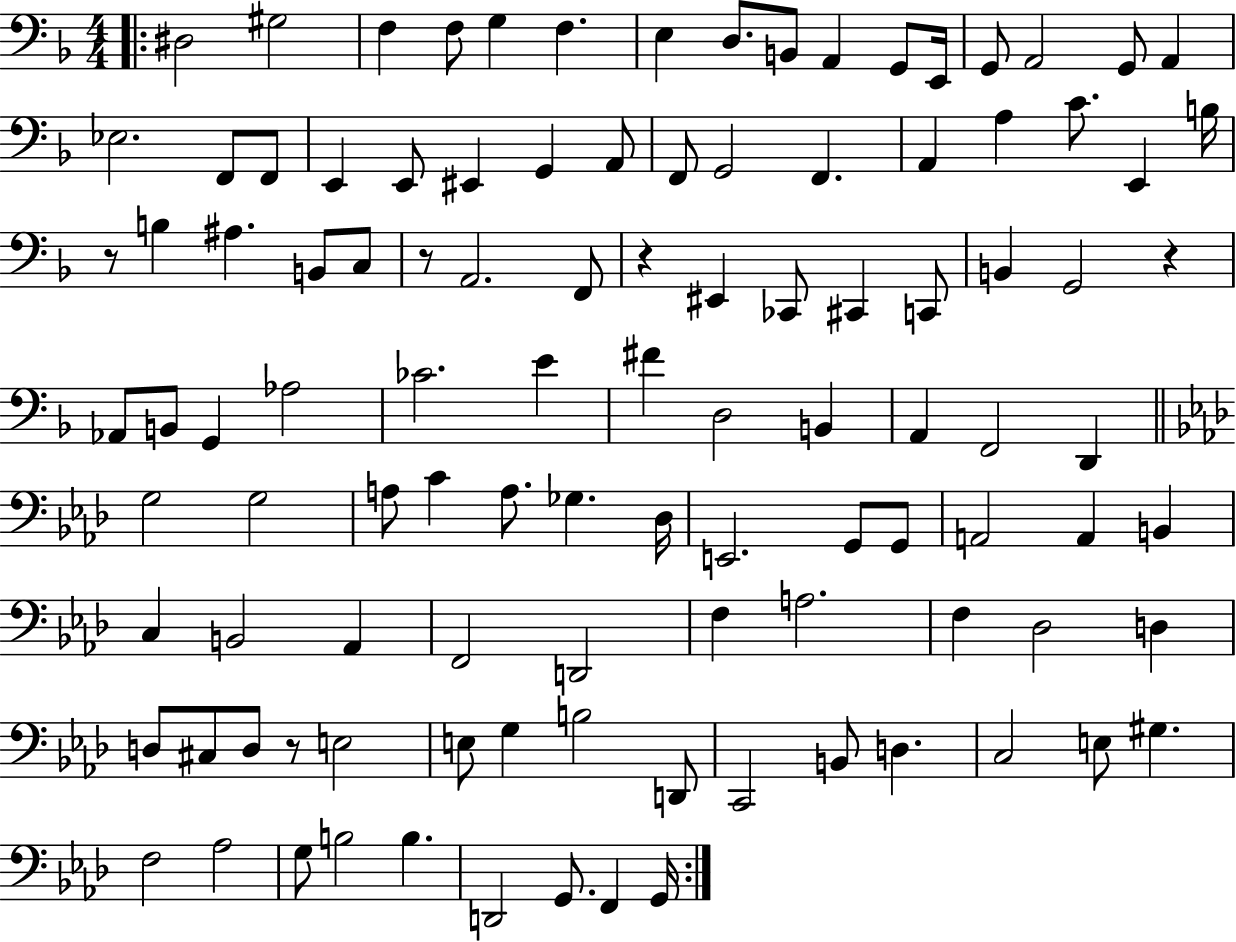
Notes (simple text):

D#3/h G#3/h F3/q F3/e G3/q F3/q. E3/q D3/e. B2/e A2/q G2/e E2/s G2/e A2/h G2/e A2/q Eb3/h. F2/e F2/e E2/q E2/e E#2/q G2/q A2/e F2/e G2/h F2/q. A2/q A3/q C4/e. E2/q B3/s R/e B3/q A#3/q. B2/e C3/e R/e A2/h. F2/e R/q E#2/q Cb2/e C#2/q C2/e B2/q G2/h R/q Ab2/e B2/e G2/q Ab3/h Cb4/h. E4/q F#4/q D3/h B2/q A2/q F2/h D2/q G3/h G3/h A3/e C4/q A3/e. Gb3/q. Db3/s E2/h. G2/e G2/e A2/h A2/q B2/q C3/q B2/h Ab2/q F2/h D2/h F3/q A3/h. F3/q Db3/h D3/q D3/e C#3/e D3/e R/e E3/h E3/e G3/q B3/h D2/e C2/h B2/e D3/q. C3/h E3/e G#3/q. F3/h Ab3/h G3/e B3/h B3/q. D2/h G2/e. F2/q G2/s